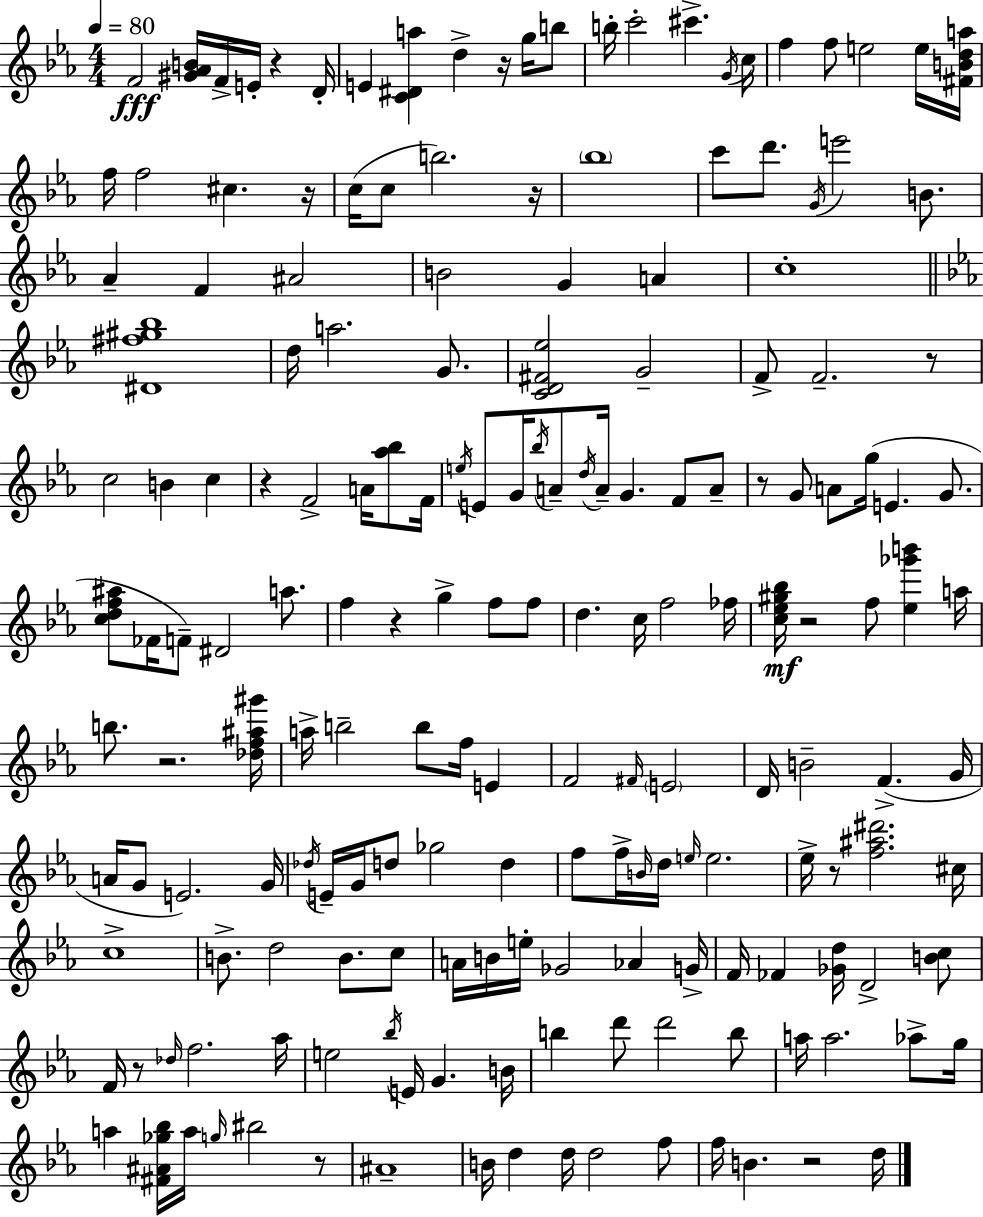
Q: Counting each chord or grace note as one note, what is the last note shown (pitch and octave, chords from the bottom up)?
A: D5